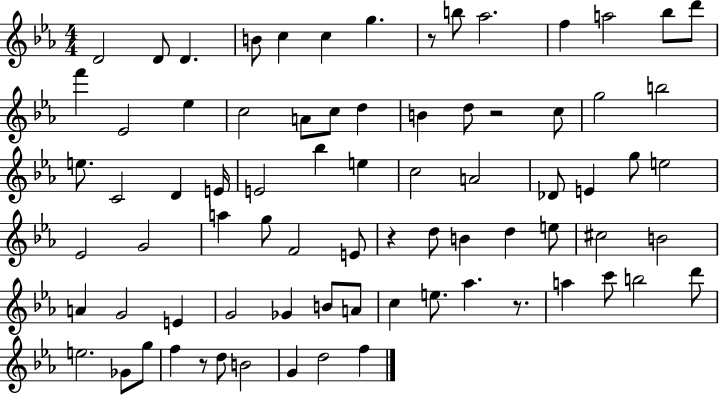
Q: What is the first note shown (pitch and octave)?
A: D4